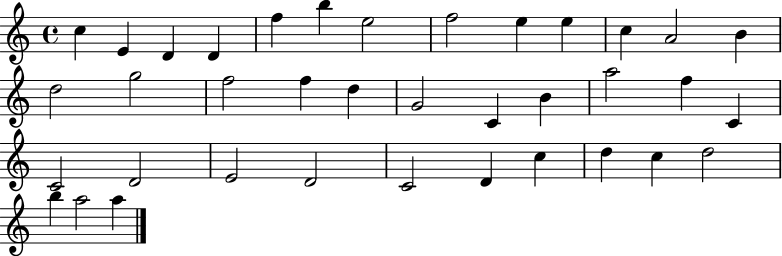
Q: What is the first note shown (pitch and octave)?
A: C5